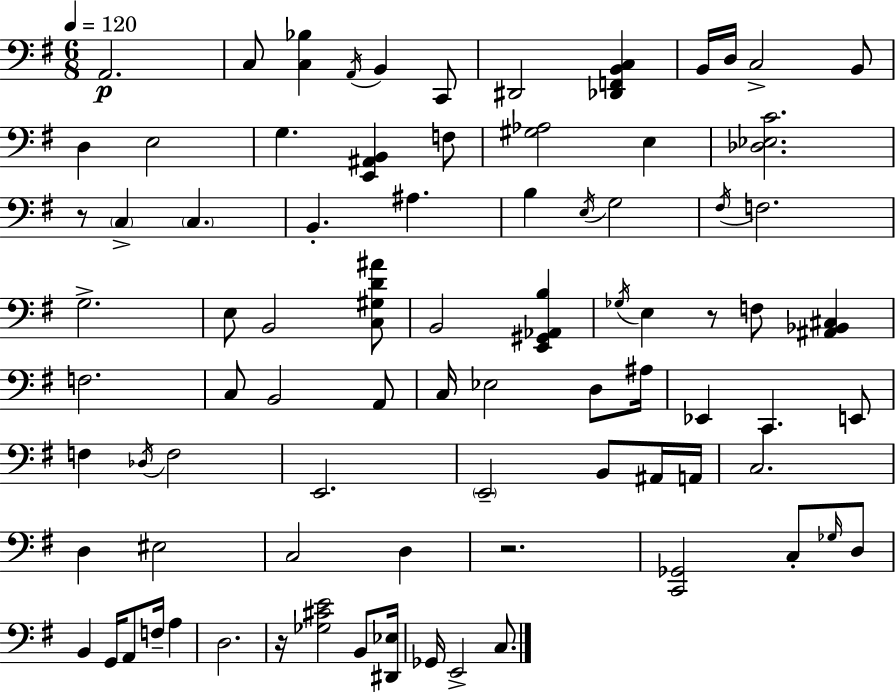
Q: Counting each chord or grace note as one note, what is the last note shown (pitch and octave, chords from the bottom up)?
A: C3